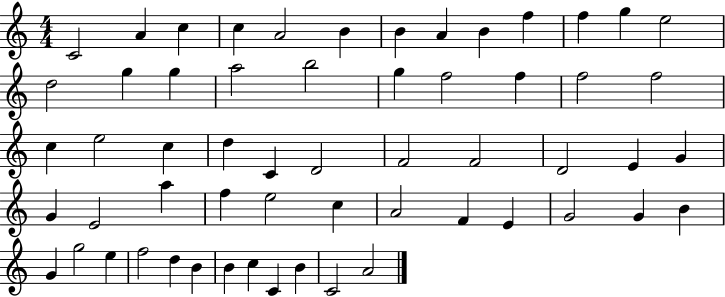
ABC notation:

X:1
T:
M:4/4
L:1/8
K:C
C4 A2 c2 | c2 A4 B2 | B2 A2 B2 f2 | f2 g2 e4 |
d4 g2 g2 | a4 b4 | g2 f4 f2 | f4 f4 |
c2 e4 c2 | d2 C2 D4 | F4 F4 | D4 E2 G2 |
G2 E4 a2 | f2 e4 c2 | A4 F2 E2 | G4 G2 B2 |
G2 g4 e2 | f4 d2 B2 | B2 c2 C2 B2 | C4 A4 |]